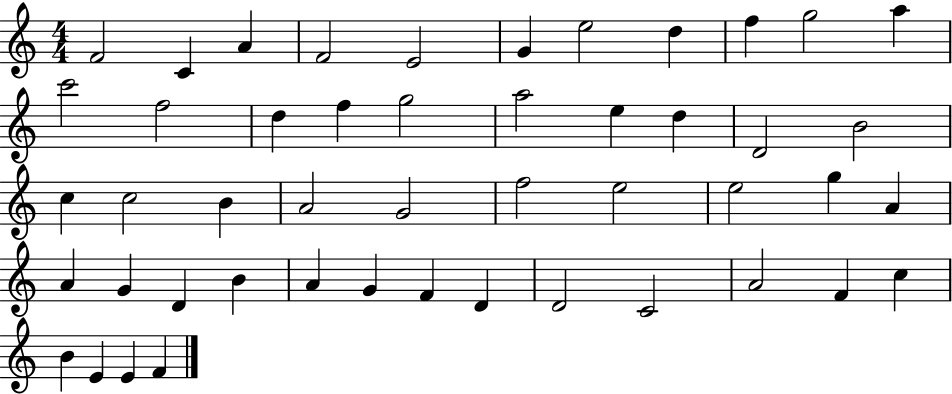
{
  \clef treble
  \numericTimeSignature
  \time 4/4
  \key c \major
  f'2 c'4 a'4 | f'2 e'2 | g'4 e''2 d''4 | f''4 g''2 a''4 | \break c'''2 f''2 | d''4 f''4 g''2 | a''2 e''4 d''4 | d'2 b'2 | \break c''4 c''2 b'4 | a'2 g'2 | f''2 e''2 | e''2 g''4 a'4 | \break a'4 g'4 d'4 b'4 | a'4 g'4 f'4 d'4 | d'2 c'2 | a'2 f'4 c''4 | \break b'4 e'4 e'4 f'4 | \bar "|."
}